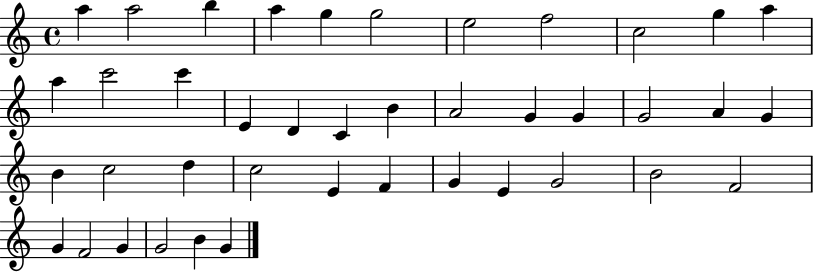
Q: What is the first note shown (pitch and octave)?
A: A5